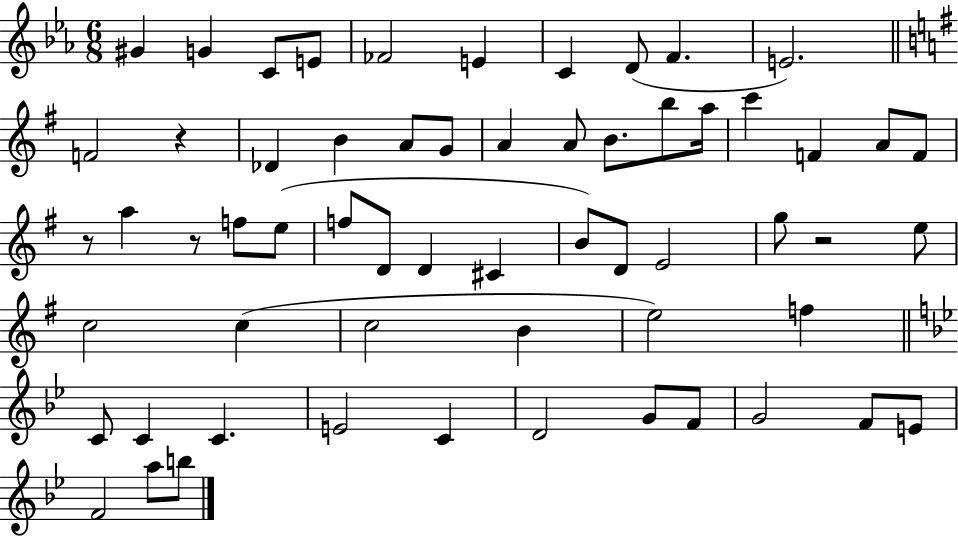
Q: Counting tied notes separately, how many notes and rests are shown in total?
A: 60